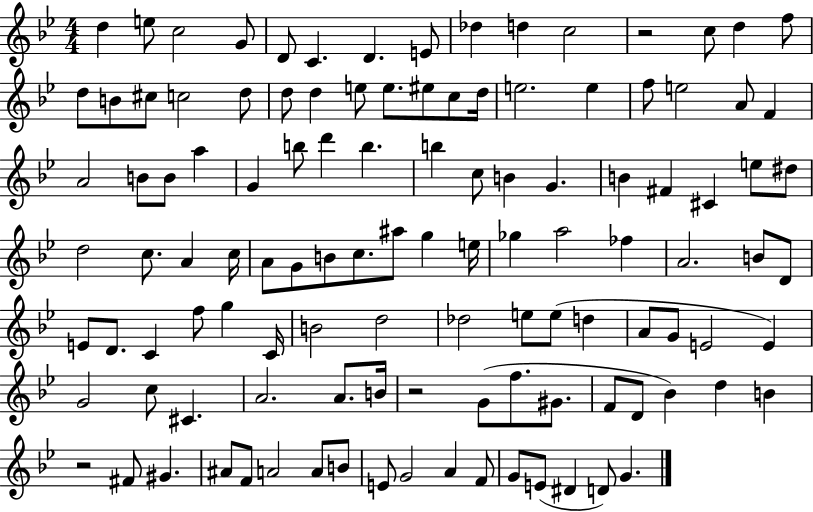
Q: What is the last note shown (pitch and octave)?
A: G4